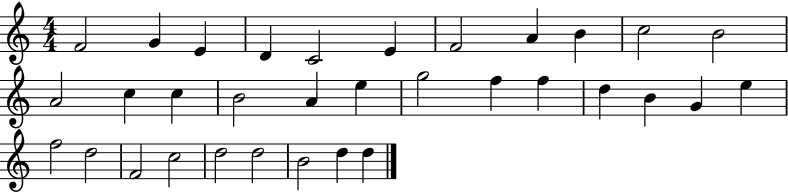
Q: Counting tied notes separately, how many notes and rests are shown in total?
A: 33